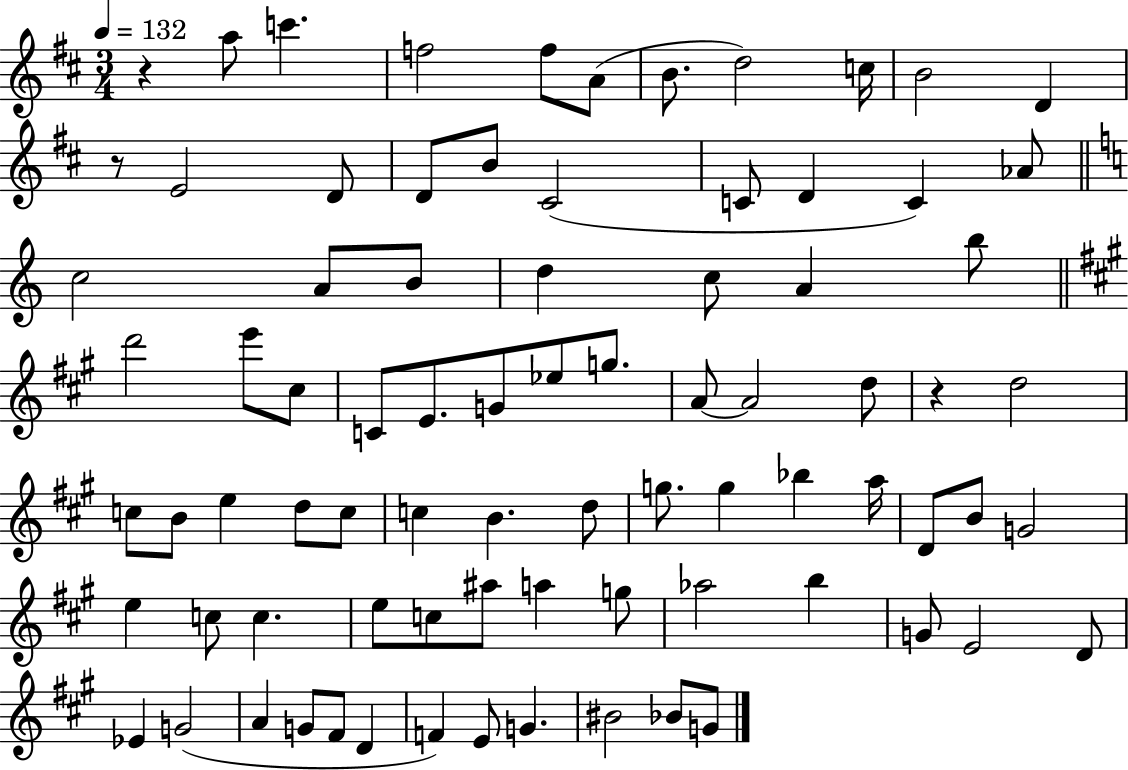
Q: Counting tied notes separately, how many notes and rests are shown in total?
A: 81